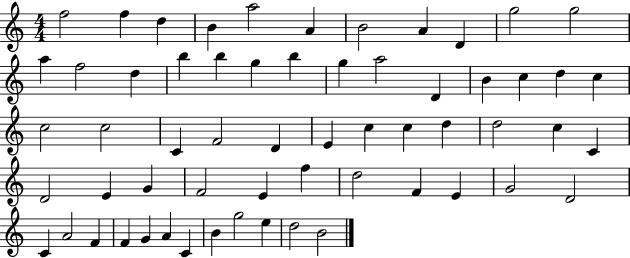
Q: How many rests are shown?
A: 0